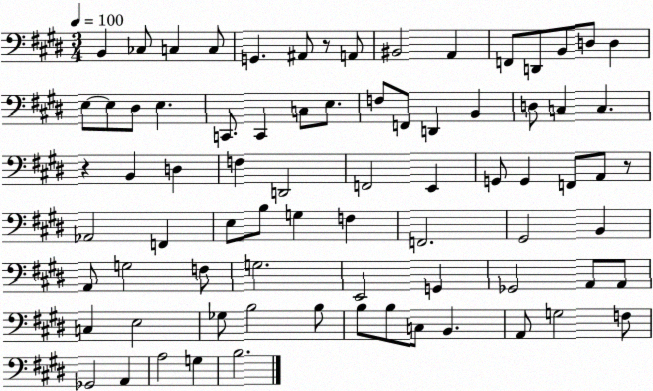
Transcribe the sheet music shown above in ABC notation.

X:1
T:
M:3/4
L:1/8
Q:1/4=100
K:E clef=bass
B,,2 _C, =C,2 =C, | =G,,3 ^A,, z =A,, | ^B,,4 A,,2 | =F,, =D,, B,, =D, =D,2 |
E,- E, D, E,3 | =C,,3/2 =C,,2 =C, E,3/2 | =F, =F,, =D,,2 B,,2 | =D, =C,2 =C,3 |
z2 B,,2 =D,2 | =F,2 =D,,4 | =F,,4 E,,2 | =G,, =G,,2 =F,, A,, z |
_A,,4 =F,,2 | E, B, =G,2 =F,2 | =F,,6 | G,,4 B,,2 |
A,, =G,4 =F, | =G,6 | E,,4 =G,,2 | _G,,4 A,, A,, |
=C,2 E,4 | _G, B,4 B, | B, B, =C, B,,3 | A,, =G,4 =F, |
_G,,4 A,,2 | A,4 =G,2 | B,6 |]